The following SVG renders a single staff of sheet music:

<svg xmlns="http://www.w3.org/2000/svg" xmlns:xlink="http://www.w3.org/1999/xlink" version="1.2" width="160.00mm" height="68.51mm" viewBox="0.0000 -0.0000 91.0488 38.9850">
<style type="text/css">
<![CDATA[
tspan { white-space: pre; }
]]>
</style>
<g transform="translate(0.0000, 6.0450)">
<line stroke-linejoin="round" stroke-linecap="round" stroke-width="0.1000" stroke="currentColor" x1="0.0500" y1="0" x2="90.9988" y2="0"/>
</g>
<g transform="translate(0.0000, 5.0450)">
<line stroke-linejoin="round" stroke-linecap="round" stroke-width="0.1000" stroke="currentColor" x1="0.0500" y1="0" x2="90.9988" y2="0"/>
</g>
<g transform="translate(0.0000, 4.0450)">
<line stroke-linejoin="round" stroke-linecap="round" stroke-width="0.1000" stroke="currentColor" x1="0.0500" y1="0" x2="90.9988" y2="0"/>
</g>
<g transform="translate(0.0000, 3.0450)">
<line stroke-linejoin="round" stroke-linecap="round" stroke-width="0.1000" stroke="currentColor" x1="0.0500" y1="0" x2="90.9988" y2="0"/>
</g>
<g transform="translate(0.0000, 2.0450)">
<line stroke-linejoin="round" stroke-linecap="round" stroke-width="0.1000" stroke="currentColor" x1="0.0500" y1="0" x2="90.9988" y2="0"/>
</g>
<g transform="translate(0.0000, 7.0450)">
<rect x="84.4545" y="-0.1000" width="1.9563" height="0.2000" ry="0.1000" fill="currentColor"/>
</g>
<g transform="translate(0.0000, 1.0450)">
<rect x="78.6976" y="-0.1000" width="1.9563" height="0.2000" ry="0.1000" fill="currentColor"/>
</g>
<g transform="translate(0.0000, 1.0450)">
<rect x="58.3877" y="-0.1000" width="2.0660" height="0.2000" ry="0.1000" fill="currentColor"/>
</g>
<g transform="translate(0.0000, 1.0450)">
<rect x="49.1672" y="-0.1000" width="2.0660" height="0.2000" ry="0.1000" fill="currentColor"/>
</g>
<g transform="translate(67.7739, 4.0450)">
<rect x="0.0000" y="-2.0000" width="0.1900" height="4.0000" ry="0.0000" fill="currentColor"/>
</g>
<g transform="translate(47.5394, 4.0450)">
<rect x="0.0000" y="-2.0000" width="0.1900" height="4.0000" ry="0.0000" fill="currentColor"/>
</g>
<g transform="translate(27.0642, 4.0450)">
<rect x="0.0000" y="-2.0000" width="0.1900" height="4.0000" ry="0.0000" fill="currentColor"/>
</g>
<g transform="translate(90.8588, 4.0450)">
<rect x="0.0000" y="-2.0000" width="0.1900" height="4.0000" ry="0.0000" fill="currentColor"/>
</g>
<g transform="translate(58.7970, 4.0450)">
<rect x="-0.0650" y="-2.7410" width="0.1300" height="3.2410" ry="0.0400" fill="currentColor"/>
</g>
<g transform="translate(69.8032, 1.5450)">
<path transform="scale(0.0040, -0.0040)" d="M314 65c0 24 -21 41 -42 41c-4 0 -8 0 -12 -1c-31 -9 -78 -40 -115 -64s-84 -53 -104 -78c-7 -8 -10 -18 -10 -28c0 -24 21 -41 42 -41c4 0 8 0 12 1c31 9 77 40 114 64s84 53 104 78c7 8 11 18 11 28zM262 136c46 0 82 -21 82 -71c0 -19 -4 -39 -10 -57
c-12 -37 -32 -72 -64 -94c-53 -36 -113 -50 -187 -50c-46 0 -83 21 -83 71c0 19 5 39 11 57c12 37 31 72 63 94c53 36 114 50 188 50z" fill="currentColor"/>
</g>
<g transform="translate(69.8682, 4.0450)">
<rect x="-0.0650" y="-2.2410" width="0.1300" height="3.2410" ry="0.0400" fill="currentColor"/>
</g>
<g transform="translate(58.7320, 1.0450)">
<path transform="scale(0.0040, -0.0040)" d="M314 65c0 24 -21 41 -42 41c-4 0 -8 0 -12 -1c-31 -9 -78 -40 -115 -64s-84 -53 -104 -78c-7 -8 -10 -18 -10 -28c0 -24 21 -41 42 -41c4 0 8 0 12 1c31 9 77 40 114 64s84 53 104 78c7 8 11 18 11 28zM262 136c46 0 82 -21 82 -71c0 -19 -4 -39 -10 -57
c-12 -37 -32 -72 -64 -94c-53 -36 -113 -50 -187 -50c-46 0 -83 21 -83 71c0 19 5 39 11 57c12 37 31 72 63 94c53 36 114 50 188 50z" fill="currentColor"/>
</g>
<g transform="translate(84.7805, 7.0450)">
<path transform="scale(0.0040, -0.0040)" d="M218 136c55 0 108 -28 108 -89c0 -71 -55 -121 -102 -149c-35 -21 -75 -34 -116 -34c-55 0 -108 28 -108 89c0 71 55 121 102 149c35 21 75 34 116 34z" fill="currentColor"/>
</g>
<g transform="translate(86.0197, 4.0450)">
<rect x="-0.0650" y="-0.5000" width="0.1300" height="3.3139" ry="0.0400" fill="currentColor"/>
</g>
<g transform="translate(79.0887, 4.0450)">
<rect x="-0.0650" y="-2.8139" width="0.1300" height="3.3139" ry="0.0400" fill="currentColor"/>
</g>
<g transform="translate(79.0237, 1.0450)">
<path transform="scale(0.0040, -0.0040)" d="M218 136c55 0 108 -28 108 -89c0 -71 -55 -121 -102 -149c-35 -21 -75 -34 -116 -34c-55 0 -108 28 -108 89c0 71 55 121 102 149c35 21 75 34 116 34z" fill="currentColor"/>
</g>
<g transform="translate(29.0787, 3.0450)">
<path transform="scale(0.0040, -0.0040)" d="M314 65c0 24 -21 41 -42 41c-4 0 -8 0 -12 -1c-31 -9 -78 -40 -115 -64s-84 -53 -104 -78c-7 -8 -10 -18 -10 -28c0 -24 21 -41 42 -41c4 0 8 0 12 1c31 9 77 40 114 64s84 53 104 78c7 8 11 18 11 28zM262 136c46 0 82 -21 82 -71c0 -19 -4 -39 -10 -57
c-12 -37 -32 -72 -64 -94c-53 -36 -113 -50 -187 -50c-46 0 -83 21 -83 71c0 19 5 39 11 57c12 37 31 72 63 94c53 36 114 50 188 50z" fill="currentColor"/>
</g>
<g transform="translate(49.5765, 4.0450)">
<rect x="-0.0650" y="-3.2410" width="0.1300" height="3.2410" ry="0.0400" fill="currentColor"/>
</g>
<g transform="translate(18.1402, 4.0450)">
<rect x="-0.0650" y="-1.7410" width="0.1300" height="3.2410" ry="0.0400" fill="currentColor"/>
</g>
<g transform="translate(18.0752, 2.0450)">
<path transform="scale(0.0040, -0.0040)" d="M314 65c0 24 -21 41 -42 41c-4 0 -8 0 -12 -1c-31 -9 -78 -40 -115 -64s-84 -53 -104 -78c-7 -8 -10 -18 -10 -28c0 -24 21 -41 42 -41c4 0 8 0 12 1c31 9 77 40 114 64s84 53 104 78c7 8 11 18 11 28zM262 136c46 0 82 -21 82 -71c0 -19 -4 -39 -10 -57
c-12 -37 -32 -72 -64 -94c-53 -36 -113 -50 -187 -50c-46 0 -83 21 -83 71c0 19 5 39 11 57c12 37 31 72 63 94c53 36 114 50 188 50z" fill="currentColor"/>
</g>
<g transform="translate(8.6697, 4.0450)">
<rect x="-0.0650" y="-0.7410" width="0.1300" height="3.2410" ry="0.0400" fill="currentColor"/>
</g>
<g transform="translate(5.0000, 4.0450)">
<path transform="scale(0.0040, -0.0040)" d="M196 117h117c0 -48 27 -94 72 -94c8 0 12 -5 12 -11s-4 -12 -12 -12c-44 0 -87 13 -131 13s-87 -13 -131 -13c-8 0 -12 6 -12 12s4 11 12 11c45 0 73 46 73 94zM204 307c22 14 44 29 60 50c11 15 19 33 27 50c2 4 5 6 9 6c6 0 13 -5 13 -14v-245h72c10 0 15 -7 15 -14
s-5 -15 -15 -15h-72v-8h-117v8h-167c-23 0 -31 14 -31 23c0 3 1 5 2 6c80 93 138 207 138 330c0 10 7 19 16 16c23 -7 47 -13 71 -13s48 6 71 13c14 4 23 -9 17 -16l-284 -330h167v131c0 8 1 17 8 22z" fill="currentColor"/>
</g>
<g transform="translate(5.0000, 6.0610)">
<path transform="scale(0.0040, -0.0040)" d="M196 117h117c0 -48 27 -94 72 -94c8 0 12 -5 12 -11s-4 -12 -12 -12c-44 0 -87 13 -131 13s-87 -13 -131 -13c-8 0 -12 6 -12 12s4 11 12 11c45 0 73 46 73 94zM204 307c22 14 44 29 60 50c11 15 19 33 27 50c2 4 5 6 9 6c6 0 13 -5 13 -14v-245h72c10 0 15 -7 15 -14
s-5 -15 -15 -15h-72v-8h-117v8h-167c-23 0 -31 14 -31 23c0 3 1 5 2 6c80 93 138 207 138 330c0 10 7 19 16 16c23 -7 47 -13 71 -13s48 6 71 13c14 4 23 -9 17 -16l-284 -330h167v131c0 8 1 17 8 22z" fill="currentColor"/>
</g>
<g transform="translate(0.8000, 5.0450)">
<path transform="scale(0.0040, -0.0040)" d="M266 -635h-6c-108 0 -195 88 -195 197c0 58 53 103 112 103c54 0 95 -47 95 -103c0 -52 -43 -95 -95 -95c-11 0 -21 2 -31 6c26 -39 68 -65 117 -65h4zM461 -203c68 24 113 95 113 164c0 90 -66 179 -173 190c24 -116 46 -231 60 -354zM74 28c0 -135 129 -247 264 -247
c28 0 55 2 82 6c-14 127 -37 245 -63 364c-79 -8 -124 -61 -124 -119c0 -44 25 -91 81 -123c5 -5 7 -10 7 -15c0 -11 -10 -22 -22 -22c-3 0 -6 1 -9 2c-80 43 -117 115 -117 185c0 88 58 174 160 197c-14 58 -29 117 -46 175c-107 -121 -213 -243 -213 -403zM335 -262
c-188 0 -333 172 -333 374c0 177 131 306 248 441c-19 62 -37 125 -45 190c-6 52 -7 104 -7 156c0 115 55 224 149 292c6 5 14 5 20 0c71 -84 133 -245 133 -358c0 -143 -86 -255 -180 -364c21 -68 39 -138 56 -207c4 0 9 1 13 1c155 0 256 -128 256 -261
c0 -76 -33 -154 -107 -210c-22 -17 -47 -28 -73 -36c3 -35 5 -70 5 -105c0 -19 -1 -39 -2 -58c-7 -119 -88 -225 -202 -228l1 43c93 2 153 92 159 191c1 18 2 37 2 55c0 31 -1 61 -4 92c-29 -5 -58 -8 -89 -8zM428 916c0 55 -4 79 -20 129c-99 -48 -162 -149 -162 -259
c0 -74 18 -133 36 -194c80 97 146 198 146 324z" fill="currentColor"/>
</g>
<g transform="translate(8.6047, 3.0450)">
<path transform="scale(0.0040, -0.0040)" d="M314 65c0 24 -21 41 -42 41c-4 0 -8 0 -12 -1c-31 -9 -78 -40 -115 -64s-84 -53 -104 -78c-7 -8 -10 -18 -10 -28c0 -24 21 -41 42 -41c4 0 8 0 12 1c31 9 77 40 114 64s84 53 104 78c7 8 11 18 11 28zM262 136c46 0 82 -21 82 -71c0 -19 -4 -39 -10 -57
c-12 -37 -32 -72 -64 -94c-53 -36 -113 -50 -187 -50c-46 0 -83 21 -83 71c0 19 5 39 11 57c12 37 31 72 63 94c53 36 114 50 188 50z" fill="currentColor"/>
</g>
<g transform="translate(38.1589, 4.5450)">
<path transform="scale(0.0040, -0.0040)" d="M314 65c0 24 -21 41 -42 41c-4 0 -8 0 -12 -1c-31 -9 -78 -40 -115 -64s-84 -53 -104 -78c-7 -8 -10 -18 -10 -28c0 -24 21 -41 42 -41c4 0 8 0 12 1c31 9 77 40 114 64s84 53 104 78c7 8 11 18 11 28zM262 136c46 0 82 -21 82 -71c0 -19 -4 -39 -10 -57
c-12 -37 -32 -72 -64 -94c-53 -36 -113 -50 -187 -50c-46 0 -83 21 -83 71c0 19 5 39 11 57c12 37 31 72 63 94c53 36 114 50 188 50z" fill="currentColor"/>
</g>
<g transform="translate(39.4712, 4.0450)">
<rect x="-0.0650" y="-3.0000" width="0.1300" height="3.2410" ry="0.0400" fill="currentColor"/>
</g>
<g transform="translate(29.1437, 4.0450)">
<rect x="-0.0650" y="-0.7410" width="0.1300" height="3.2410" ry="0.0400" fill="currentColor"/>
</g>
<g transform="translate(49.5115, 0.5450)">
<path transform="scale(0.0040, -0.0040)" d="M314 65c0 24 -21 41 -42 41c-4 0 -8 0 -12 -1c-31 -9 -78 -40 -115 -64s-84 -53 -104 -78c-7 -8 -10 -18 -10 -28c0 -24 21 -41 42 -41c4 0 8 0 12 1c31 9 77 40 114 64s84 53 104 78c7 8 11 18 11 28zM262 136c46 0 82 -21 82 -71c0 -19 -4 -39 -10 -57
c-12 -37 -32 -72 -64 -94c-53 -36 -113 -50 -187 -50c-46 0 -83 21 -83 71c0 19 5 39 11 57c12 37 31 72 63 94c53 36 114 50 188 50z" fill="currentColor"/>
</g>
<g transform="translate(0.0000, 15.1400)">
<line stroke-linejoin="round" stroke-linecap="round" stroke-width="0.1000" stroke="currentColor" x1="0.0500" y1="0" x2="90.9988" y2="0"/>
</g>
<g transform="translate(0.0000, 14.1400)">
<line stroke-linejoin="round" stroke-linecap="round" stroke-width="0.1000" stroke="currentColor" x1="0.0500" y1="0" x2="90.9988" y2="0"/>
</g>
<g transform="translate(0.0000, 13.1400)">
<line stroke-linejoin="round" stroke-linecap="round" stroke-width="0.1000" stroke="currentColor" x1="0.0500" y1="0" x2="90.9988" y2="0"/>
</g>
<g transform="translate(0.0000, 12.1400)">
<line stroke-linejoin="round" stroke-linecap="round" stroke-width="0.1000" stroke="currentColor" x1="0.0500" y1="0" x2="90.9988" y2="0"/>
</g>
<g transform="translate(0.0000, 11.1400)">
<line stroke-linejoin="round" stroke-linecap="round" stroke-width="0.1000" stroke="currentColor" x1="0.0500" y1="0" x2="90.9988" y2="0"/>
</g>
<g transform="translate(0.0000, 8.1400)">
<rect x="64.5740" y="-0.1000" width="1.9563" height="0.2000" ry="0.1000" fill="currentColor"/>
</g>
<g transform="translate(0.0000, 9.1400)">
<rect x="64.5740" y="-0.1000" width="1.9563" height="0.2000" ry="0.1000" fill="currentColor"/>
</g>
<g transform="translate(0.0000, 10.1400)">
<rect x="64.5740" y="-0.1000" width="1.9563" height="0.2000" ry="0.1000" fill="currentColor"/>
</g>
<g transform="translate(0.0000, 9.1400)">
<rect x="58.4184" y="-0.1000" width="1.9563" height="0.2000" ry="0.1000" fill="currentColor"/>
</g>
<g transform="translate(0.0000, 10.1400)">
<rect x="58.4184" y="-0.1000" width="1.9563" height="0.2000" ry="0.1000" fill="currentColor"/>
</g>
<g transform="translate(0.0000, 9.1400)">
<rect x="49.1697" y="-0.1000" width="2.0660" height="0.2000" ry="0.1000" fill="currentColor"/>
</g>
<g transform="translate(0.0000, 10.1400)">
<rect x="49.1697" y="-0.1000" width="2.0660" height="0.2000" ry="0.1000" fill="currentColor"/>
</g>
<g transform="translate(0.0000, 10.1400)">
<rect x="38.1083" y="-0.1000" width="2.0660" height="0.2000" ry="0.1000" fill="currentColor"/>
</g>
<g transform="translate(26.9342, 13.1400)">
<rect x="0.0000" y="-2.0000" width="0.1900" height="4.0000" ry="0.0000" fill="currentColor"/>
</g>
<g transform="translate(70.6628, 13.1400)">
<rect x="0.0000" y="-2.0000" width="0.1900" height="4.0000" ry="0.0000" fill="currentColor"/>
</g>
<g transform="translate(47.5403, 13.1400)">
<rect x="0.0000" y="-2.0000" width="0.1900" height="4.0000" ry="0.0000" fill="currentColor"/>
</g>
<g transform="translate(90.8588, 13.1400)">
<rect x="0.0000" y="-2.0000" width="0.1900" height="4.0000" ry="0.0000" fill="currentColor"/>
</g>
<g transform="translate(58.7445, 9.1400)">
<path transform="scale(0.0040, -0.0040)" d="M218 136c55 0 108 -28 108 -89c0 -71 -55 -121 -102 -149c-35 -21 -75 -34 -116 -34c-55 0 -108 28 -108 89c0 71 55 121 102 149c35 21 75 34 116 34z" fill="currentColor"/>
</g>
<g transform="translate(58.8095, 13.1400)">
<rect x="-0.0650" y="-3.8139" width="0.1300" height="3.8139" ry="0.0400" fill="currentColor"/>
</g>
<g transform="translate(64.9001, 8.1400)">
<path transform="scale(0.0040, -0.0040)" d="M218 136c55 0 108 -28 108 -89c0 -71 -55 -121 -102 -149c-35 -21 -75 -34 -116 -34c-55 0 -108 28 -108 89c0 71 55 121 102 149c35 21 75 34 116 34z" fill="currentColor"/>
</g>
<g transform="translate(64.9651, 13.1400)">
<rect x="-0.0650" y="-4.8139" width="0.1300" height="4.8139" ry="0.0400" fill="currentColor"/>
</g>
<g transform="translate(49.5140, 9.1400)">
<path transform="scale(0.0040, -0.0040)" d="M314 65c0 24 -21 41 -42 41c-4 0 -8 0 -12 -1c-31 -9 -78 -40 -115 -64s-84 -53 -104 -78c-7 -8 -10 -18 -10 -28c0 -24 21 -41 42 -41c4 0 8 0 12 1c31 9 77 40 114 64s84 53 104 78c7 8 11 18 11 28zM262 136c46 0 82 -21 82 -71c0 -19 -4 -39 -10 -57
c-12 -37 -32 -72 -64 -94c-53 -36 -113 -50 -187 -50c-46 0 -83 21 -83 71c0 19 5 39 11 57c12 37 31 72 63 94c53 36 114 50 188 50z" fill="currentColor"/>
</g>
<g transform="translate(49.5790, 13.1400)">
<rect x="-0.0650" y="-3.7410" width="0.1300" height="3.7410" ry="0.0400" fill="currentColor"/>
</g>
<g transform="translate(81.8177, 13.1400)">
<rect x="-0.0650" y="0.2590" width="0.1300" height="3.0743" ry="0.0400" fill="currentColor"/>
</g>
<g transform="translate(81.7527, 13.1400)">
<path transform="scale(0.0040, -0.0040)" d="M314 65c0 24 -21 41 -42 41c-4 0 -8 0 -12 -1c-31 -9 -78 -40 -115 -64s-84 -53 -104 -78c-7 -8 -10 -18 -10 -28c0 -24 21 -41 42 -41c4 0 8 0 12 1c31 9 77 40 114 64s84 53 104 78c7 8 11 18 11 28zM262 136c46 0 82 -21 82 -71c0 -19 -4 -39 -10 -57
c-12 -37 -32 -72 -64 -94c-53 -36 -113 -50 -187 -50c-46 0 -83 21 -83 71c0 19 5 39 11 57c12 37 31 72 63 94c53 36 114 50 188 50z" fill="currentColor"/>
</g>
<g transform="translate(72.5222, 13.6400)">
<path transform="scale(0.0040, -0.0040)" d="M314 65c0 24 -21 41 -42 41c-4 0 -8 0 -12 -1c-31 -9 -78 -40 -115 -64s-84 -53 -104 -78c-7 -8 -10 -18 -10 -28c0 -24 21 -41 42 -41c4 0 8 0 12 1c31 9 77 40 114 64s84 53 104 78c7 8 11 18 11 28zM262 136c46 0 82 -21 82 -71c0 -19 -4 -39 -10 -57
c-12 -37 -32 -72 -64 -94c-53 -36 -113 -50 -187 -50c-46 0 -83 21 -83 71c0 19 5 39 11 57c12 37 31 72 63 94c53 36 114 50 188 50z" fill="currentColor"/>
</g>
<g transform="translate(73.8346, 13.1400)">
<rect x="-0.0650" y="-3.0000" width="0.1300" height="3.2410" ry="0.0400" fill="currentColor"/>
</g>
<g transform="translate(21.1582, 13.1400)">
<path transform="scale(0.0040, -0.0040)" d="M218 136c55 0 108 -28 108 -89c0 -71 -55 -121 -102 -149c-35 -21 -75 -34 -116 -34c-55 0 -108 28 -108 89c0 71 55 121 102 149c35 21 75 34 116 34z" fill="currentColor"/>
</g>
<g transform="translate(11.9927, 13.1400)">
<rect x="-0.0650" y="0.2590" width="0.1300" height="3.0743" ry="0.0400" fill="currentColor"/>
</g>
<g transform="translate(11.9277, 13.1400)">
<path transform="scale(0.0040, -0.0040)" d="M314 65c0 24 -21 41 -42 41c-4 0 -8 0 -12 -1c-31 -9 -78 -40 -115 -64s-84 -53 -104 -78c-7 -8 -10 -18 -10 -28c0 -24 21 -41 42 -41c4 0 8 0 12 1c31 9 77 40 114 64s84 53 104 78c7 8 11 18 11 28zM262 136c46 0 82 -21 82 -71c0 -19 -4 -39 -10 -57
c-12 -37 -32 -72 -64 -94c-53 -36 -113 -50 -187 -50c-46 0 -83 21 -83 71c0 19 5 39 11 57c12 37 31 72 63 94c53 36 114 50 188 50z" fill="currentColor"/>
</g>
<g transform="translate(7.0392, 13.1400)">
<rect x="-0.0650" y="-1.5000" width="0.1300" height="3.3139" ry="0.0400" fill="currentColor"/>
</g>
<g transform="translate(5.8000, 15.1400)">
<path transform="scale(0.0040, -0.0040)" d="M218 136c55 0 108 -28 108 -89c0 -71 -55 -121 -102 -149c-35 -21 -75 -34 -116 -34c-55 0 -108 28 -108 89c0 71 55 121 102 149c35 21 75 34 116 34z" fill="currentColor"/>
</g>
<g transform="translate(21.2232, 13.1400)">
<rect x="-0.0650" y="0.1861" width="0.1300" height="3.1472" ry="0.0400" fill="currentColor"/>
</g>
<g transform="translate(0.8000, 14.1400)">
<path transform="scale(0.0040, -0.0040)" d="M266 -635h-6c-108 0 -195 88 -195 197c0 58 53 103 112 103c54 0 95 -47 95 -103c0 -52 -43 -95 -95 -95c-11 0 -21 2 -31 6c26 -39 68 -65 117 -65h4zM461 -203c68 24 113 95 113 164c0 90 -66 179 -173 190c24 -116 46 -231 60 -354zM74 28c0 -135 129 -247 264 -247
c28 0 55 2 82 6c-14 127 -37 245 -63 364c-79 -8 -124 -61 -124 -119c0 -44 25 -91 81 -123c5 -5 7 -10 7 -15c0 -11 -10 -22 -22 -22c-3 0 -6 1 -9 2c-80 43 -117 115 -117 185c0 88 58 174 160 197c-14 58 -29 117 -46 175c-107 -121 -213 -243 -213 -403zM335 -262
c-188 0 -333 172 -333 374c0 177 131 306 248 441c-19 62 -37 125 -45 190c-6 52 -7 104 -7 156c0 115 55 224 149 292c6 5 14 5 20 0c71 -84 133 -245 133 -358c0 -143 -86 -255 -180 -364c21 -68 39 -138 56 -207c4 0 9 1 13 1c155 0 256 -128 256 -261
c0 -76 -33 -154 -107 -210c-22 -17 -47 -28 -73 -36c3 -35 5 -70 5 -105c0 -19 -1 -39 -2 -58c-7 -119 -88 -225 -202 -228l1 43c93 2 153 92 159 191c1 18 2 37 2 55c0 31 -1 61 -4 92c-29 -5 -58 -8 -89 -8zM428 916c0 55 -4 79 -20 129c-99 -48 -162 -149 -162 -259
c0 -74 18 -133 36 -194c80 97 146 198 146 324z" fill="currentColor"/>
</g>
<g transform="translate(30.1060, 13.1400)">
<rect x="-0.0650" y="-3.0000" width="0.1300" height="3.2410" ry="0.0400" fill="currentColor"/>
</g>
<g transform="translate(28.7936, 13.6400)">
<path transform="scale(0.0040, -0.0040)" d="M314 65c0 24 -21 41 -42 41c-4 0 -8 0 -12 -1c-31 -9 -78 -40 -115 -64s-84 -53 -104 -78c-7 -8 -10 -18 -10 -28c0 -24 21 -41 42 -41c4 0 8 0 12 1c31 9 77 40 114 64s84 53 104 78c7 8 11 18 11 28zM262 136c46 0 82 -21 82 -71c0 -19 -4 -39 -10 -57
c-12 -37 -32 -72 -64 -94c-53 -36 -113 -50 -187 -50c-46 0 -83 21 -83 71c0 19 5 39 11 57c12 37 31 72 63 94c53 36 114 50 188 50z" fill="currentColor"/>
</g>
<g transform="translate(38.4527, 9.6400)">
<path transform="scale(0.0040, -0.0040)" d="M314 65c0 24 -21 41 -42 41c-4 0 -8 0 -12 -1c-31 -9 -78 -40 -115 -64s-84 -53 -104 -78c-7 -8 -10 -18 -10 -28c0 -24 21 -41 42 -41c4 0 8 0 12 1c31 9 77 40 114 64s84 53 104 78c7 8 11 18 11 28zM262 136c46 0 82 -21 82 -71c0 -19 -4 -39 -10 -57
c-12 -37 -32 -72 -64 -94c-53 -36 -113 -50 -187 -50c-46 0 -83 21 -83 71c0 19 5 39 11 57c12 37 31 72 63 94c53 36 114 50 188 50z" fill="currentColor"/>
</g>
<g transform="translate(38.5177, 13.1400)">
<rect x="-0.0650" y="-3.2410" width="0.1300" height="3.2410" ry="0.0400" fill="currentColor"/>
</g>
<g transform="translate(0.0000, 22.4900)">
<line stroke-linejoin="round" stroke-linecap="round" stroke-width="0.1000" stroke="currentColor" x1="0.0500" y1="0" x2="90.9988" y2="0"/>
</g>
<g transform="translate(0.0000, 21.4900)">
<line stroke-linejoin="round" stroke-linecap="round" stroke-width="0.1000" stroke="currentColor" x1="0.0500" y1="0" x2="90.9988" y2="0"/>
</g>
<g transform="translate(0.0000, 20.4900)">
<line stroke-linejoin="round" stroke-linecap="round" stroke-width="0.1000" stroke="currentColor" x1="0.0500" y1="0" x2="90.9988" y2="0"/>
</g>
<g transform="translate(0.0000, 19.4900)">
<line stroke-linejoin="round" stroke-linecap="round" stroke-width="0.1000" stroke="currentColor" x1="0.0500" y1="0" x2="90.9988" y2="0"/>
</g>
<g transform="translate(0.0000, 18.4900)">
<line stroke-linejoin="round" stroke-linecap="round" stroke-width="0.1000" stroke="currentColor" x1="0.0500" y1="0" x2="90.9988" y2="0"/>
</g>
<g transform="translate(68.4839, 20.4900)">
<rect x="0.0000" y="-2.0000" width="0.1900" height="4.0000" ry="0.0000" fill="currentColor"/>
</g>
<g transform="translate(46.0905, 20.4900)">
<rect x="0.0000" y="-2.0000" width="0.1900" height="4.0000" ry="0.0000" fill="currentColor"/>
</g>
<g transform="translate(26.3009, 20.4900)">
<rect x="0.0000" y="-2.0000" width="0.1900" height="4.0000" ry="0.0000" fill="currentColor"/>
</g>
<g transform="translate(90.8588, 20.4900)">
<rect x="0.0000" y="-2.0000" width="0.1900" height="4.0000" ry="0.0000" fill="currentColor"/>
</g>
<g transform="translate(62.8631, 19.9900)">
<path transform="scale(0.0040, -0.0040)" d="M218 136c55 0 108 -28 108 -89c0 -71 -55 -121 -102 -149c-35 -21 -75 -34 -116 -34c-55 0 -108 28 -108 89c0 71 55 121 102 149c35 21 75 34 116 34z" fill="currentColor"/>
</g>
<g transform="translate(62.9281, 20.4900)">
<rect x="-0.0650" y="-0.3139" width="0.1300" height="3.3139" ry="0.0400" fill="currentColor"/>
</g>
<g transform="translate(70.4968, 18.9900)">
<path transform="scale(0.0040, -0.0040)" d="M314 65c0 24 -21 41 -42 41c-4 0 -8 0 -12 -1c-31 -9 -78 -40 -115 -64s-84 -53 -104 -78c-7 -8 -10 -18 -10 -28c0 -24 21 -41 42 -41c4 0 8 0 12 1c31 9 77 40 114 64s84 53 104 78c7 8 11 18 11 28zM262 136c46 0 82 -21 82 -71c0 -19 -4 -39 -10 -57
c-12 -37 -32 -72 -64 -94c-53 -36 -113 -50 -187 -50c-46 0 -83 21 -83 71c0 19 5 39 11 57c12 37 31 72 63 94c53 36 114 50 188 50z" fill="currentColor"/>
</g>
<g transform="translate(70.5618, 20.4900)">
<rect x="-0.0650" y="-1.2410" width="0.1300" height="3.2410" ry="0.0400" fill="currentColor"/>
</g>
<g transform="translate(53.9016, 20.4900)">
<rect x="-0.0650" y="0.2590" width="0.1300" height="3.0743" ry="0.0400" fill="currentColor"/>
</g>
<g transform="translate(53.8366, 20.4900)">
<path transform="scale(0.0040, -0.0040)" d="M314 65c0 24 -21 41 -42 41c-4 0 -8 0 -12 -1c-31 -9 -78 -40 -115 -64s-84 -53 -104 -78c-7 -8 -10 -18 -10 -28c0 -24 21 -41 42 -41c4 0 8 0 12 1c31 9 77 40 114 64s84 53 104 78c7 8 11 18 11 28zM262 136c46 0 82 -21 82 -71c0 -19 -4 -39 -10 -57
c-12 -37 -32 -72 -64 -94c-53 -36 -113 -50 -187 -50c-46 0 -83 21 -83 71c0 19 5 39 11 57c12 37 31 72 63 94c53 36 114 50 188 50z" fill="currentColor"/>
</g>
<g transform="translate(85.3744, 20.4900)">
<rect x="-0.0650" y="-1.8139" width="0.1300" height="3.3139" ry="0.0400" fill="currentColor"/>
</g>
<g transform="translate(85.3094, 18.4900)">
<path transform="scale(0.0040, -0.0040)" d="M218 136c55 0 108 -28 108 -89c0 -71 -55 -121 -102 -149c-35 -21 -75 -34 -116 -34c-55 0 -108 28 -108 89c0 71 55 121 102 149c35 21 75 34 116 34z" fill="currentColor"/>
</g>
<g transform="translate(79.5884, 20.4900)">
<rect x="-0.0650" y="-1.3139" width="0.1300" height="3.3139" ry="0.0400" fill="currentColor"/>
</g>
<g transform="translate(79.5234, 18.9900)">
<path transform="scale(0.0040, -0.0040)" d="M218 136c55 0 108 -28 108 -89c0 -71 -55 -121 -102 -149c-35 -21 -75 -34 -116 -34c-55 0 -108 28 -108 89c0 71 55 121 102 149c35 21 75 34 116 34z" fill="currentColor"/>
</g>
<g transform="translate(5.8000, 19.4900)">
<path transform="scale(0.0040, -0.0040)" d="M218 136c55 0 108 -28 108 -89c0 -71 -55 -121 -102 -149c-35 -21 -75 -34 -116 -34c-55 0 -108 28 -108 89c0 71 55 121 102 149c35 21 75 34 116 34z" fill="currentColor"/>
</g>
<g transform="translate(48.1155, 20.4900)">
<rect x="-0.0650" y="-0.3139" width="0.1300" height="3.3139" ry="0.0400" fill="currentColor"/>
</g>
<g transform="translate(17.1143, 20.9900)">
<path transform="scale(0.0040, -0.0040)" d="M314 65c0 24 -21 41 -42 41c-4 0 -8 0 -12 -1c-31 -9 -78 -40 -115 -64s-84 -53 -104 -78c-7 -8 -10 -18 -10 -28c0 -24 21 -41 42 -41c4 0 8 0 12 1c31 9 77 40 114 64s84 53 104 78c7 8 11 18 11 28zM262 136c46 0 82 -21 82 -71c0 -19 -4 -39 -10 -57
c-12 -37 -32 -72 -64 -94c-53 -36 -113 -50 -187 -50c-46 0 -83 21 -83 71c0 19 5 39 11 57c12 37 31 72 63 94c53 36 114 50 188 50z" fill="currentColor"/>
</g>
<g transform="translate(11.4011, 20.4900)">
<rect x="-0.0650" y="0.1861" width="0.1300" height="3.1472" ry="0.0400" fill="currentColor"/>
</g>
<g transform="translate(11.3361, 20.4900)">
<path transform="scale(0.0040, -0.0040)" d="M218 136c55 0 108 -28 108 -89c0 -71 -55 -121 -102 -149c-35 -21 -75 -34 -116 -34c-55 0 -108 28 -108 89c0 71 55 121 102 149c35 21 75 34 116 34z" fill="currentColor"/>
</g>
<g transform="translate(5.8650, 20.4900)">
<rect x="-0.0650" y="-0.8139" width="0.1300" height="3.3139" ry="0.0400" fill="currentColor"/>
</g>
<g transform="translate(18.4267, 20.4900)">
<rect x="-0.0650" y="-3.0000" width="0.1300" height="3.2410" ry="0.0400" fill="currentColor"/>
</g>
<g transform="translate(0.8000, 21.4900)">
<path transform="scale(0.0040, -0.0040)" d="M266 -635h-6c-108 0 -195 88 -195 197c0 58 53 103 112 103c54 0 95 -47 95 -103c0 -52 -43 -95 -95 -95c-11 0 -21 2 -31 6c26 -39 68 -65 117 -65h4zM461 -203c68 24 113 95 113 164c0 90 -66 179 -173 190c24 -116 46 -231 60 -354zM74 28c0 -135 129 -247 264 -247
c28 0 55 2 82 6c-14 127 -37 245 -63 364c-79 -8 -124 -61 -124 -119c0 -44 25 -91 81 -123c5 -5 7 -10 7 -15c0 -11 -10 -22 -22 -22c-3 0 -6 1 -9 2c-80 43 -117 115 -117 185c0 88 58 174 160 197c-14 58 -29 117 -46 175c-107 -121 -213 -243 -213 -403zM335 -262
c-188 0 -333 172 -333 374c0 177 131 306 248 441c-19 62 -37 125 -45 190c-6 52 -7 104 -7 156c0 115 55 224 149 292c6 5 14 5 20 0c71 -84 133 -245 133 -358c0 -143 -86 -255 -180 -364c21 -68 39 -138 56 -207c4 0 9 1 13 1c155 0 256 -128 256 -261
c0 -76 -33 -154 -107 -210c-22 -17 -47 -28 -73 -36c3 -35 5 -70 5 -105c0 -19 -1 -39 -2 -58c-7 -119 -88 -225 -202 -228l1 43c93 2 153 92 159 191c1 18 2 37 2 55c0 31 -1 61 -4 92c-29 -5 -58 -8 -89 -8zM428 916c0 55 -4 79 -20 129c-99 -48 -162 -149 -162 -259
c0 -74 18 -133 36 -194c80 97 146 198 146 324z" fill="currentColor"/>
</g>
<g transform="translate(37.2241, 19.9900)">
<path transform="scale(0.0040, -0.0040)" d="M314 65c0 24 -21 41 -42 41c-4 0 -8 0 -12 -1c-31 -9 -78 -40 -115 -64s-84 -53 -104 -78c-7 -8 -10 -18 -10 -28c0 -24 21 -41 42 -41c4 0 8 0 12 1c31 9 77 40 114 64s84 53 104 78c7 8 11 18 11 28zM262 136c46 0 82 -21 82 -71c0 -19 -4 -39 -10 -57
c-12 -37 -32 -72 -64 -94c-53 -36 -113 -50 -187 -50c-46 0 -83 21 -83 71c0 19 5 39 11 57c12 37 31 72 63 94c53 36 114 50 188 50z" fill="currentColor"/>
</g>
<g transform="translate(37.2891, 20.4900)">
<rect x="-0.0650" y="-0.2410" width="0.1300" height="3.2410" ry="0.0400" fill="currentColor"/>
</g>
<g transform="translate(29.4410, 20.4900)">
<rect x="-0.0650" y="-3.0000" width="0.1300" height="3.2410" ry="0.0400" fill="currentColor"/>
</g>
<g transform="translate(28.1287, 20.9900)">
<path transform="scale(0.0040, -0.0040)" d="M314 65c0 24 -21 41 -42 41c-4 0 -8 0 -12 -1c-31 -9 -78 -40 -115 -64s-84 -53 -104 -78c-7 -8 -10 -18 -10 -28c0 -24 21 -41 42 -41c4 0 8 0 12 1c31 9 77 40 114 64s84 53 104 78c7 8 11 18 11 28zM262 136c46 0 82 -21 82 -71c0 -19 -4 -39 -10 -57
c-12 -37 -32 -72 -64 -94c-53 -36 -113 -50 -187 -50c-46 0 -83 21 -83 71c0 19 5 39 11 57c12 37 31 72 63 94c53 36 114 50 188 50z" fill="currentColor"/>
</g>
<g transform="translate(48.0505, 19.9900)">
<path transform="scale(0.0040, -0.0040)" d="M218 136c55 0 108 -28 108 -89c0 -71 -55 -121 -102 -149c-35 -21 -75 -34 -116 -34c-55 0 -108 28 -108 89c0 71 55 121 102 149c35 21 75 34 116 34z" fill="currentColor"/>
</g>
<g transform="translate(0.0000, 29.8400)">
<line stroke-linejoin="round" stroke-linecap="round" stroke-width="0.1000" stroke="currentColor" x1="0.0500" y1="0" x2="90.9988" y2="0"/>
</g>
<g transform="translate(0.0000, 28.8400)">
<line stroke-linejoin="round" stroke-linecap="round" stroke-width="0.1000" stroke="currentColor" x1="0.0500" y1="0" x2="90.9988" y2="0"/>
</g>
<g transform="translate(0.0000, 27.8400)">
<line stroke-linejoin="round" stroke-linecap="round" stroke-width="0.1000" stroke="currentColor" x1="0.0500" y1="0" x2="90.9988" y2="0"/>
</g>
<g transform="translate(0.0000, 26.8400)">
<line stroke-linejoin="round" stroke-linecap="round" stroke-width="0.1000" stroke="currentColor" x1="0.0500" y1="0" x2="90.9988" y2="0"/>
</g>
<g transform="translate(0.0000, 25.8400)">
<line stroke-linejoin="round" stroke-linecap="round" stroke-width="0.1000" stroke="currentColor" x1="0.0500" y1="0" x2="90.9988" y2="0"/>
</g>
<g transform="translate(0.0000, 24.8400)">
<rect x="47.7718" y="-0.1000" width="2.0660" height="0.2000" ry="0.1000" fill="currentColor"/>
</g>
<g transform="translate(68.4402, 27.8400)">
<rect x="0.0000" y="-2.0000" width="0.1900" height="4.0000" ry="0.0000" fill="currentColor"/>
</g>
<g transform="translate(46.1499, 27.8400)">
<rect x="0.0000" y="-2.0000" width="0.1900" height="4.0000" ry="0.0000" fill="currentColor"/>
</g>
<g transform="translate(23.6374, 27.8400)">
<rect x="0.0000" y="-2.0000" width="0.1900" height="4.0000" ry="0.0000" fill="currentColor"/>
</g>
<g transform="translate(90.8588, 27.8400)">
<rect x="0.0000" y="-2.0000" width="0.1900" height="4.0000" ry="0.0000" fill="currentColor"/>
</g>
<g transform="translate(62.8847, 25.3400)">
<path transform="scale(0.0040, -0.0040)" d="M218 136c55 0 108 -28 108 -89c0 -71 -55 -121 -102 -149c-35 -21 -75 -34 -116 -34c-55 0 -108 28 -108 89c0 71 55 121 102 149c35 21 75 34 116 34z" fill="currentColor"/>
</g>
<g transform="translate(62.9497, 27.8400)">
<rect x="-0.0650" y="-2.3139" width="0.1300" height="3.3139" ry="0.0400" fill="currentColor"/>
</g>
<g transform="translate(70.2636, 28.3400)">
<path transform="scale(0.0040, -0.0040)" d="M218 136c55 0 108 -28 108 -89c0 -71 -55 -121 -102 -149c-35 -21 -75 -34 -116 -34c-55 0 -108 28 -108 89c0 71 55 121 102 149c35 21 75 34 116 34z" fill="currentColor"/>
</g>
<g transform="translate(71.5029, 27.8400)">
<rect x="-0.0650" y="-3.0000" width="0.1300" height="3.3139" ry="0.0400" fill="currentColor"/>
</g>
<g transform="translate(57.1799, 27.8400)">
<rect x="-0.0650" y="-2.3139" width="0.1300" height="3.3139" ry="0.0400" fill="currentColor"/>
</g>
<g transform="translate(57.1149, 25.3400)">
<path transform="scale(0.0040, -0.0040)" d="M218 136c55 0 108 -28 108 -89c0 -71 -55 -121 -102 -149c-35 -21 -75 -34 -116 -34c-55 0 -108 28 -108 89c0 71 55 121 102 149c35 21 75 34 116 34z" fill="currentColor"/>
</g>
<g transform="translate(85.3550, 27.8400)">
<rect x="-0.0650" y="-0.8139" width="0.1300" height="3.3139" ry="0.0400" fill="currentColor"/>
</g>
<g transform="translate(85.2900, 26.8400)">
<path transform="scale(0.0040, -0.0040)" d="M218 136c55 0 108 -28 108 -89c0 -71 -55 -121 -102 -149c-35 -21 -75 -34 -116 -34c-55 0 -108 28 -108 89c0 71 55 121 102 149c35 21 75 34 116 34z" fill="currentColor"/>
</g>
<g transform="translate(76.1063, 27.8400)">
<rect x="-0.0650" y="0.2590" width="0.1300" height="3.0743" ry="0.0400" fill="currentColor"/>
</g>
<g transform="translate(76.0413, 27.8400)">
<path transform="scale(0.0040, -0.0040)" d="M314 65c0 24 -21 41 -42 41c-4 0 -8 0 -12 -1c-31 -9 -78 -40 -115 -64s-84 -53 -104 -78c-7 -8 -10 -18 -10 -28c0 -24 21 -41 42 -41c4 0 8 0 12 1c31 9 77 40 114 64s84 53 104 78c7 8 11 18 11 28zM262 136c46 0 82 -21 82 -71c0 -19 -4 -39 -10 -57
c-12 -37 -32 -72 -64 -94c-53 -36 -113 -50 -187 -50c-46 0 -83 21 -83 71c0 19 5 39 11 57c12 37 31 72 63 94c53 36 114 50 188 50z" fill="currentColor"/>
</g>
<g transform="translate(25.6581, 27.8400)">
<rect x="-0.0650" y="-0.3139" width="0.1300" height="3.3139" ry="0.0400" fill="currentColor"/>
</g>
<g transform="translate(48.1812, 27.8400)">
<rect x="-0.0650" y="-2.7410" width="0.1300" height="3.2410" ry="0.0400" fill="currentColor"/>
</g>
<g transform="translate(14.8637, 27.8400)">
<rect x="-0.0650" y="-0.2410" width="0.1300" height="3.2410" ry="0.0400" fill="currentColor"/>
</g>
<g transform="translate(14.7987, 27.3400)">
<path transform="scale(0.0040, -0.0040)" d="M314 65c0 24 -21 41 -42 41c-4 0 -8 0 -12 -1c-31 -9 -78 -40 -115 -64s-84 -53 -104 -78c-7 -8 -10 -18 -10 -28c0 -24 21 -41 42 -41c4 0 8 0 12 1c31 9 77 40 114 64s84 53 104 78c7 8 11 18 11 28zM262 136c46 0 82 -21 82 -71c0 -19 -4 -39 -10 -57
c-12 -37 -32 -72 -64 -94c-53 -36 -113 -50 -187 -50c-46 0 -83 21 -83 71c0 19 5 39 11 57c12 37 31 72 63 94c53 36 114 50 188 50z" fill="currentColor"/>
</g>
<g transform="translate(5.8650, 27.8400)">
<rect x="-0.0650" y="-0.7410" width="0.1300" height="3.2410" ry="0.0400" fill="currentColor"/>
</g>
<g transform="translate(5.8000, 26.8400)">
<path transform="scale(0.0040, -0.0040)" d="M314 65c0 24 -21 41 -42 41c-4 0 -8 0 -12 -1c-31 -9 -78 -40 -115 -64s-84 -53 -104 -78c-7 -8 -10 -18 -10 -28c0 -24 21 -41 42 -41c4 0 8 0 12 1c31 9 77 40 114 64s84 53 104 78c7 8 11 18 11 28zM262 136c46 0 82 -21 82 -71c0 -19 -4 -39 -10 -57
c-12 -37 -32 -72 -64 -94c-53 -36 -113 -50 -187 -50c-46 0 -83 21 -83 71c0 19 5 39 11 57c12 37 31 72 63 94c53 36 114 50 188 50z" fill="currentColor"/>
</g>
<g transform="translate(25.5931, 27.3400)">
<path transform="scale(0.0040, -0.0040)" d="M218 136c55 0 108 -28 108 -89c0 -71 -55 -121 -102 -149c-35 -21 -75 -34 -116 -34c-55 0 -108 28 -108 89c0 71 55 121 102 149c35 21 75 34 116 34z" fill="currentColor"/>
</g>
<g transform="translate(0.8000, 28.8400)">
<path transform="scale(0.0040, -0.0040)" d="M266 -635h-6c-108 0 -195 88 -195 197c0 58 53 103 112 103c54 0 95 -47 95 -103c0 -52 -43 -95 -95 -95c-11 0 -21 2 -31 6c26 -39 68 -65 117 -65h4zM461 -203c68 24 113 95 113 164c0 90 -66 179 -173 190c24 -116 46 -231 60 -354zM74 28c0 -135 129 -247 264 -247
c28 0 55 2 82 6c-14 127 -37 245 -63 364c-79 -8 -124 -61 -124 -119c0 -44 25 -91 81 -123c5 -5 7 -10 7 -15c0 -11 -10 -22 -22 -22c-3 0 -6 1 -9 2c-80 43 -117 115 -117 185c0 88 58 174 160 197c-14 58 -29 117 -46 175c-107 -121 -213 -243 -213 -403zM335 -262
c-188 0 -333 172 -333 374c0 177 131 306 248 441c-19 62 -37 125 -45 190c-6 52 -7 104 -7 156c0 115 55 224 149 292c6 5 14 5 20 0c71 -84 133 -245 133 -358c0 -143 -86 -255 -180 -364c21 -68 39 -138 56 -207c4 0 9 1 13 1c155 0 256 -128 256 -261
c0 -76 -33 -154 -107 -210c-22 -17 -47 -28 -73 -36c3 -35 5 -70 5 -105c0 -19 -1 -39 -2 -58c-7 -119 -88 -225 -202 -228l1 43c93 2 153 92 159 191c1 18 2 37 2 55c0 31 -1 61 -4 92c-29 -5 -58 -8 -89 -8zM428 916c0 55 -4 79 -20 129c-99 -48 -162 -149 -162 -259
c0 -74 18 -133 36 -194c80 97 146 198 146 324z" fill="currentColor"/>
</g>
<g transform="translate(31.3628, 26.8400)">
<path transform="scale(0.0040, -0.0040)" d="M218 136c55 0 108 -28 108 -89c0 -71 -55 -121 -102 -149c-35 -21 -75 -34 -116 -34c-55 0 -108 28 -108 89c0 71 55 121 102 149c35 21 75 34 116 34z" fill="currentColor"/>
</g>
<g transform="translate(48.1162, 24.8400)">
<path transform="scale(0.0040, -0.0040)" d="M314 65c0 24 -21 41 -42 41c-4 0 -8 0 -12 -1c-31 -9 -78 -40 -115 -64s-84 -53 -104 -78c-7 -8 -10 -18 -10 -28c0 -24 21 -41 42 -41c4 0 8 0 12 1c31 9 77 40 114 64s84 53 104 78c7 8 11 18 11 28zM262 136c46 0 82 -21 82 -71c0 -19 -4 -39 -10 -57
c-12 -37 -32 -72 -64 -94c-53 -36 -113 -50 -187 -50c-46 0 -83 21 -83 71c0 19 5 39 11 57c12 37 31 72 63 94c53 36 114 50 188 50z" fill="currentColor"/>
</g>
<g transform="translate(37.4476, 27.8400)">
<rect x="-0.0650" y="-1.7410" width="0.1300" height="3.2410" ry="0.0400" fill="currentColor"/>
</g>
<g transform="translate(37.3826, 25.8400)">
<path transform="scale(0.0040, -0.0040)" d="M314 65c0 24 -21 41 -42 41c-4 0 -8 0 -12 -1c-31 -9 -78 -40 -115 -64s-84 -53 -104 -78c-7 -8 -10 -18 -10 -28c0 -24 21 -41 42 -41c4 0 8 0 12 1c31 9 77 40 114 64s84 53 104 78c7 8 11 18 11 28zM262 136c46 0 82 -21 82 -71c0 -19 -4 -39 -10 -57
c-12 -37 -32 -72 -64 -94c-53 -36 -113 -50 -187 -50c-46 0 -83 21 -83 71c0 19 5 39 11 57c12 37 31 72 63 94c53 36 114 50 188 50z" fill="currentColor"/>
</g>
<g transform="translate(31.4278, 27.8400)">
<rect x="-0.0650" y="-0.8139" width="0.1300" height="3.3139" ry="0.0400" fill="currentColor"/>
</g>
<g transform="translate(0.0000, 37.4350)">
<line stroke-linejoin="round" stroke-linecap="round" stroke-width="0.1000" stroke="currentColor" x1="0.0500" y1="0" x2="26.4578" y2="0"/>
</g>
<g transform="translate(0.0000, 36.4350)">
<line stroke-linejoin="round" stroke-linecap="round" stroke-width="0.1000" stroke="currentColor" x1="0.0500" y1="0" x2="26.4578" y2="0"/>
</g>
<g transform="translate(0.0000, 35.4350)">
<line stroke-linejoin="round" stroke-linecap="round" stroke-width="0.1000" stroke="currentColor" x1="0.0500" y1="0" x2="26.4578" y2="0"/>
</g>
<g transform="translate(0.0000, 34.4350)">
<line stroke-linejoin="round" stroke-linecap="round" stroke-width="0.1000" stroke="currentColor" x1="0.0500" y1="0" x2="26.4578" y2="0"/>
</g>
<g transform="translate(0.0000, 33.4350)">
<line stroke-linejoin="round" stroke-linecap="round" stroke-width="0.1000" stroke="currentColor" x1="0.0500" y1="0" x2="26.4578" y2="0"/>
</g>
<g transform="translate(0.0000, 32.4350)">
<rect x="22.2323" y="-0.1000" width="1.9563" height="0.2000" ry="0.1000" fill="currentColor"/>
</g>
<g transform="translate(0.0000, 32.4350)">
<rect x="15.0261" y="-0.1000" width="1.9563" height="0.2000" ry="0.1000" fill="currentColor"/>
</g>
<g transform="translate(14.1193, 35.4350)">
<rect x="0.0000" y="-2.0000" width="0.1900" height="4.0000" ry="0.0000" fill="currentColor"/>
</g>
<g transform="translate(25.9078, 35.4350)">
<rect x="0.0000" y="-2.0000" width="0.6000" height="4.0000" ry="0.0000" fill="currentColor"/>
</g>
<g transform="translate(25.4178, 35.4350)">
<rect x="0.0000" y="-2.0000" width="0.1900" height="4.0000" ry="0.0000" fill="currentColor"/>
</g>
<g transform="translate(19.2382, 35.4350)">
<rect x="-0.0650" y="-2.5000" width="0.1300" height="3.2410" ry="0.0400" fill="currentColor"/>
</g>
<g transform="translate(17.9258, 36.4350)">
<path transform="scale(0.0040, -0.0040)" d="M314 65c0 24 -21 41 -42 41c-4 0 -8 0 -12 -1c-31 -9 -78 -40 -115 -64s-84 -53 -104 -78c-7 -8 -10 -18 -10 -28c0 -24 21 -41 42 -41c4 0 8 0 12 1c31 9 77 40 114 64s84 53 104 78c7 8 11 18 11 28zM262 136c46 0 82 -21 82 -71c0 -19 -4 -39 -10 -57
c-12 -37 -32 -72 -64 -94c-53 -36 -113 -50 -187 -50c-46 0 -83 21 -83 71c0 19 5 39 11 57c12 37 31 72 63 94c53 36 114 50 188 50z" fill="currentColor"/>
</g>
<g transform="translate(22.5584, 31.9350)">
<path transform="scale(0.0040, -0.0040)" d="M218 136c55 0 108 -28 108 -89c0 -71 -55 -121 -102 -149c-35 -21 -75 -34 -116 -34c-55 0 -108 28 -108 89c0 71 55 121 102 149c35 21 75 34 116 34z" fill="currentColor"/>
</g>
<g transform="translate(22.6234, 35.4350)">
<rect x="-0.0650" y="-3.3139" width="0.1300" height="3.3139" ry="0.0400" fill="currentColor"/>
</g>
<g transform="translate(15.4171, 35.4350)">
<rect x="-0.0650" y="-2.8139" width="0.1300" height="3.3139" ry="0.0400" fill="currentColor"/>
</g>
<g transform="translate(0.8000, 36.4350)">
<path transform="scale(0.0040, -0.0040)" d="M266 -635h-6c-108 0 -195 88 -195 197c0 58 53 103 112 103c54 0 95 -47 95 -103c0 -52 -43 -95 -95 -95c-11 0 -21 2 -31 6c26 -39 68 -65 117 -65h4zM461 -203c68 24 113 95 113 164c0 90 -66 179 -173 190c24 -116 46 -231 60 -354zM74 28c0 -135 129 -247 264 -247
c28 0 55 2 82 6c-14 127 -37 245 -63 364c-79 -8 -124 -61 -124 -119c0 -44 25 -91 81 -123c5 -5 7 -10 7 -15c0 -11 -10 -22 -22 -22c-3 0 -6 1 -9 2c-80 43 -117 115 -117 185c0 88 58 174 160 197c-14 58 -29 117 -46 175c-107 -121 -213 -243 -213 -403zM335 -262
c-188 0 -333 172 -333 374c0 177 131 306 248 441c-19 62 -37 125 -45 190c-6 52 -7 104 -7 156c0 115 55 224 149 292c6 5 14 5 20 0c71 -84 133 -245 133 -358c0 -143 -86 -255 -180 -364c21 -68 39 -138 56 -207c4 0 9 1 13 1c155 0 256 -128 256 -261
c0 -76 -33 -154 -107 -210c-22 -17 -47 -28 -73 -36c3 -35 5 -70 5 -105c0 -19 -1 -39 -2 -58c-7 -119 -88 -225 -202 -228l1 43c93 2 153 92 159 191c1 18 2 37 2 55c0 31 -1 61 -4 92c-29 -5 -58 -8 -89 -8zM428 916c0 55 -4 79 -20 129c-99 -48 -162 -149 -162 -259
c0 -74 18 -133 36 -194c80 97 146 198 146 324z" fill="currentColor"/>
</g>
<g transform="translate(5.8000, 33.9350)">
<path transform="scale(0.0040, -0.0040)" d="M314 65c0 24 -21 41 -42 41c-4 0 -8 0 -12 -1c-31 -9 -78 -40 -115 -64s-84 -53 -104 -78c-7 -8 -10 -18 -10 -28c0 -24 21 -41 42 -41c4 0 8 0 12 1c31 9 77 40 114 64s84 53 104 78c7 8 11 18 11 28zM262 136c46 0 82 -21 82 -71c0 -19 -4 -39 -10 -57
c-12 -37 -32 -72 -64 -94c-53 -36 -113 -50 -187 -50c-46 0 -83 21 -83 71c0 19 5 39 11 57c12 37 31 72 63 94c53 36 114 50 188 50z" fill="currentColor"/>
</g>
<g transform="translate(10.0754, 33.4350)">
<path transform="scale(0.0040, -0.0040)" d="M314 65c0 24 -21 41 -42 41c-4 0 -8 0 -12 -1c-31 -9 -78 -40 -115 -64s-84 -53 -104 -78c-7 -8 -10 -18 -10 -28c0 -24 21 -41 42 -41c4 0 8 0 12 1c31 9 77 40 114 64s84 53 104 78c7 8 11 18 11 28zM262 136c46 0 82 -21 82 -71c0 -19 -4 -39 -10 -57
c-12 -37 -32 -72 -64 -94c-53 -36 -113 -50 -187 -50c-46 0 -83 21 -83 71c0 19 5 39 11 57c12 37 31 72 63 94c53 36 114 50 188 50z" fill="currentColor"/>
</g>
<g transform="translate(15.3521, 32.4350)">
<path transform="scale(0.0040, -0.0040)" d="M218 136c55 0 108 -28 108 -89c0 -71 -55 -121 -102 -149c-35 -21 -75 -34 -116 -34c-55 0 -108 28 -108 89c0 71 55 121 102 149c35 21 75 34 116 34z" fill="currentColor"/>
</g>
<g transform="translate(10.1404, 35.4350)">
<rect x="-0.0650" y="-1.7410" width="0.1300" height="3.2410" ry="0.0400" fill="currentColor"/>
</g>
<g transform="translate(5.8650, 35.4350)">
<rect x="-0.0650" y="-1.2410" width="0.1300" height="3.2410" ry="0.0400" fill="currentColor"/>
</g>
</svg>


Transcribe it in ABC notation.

X:1
T:
M:4/4
L:1/8
K:C
d4 f4 | d4 A4 | b4 a4 | g4 a2 C2 |
E2 B4 B2 | A4 b4 | c'4 c'2 e'2 | A4 B4 |
d2 B2 A4 | A4 c4 | c2 B4 c2 | e4 e2 f2 |
d4 c4 | c2 d2 f4 | a4 g2 g2 | A2 B4 d2 |
e4 f4 | a2 G4 b2 |]